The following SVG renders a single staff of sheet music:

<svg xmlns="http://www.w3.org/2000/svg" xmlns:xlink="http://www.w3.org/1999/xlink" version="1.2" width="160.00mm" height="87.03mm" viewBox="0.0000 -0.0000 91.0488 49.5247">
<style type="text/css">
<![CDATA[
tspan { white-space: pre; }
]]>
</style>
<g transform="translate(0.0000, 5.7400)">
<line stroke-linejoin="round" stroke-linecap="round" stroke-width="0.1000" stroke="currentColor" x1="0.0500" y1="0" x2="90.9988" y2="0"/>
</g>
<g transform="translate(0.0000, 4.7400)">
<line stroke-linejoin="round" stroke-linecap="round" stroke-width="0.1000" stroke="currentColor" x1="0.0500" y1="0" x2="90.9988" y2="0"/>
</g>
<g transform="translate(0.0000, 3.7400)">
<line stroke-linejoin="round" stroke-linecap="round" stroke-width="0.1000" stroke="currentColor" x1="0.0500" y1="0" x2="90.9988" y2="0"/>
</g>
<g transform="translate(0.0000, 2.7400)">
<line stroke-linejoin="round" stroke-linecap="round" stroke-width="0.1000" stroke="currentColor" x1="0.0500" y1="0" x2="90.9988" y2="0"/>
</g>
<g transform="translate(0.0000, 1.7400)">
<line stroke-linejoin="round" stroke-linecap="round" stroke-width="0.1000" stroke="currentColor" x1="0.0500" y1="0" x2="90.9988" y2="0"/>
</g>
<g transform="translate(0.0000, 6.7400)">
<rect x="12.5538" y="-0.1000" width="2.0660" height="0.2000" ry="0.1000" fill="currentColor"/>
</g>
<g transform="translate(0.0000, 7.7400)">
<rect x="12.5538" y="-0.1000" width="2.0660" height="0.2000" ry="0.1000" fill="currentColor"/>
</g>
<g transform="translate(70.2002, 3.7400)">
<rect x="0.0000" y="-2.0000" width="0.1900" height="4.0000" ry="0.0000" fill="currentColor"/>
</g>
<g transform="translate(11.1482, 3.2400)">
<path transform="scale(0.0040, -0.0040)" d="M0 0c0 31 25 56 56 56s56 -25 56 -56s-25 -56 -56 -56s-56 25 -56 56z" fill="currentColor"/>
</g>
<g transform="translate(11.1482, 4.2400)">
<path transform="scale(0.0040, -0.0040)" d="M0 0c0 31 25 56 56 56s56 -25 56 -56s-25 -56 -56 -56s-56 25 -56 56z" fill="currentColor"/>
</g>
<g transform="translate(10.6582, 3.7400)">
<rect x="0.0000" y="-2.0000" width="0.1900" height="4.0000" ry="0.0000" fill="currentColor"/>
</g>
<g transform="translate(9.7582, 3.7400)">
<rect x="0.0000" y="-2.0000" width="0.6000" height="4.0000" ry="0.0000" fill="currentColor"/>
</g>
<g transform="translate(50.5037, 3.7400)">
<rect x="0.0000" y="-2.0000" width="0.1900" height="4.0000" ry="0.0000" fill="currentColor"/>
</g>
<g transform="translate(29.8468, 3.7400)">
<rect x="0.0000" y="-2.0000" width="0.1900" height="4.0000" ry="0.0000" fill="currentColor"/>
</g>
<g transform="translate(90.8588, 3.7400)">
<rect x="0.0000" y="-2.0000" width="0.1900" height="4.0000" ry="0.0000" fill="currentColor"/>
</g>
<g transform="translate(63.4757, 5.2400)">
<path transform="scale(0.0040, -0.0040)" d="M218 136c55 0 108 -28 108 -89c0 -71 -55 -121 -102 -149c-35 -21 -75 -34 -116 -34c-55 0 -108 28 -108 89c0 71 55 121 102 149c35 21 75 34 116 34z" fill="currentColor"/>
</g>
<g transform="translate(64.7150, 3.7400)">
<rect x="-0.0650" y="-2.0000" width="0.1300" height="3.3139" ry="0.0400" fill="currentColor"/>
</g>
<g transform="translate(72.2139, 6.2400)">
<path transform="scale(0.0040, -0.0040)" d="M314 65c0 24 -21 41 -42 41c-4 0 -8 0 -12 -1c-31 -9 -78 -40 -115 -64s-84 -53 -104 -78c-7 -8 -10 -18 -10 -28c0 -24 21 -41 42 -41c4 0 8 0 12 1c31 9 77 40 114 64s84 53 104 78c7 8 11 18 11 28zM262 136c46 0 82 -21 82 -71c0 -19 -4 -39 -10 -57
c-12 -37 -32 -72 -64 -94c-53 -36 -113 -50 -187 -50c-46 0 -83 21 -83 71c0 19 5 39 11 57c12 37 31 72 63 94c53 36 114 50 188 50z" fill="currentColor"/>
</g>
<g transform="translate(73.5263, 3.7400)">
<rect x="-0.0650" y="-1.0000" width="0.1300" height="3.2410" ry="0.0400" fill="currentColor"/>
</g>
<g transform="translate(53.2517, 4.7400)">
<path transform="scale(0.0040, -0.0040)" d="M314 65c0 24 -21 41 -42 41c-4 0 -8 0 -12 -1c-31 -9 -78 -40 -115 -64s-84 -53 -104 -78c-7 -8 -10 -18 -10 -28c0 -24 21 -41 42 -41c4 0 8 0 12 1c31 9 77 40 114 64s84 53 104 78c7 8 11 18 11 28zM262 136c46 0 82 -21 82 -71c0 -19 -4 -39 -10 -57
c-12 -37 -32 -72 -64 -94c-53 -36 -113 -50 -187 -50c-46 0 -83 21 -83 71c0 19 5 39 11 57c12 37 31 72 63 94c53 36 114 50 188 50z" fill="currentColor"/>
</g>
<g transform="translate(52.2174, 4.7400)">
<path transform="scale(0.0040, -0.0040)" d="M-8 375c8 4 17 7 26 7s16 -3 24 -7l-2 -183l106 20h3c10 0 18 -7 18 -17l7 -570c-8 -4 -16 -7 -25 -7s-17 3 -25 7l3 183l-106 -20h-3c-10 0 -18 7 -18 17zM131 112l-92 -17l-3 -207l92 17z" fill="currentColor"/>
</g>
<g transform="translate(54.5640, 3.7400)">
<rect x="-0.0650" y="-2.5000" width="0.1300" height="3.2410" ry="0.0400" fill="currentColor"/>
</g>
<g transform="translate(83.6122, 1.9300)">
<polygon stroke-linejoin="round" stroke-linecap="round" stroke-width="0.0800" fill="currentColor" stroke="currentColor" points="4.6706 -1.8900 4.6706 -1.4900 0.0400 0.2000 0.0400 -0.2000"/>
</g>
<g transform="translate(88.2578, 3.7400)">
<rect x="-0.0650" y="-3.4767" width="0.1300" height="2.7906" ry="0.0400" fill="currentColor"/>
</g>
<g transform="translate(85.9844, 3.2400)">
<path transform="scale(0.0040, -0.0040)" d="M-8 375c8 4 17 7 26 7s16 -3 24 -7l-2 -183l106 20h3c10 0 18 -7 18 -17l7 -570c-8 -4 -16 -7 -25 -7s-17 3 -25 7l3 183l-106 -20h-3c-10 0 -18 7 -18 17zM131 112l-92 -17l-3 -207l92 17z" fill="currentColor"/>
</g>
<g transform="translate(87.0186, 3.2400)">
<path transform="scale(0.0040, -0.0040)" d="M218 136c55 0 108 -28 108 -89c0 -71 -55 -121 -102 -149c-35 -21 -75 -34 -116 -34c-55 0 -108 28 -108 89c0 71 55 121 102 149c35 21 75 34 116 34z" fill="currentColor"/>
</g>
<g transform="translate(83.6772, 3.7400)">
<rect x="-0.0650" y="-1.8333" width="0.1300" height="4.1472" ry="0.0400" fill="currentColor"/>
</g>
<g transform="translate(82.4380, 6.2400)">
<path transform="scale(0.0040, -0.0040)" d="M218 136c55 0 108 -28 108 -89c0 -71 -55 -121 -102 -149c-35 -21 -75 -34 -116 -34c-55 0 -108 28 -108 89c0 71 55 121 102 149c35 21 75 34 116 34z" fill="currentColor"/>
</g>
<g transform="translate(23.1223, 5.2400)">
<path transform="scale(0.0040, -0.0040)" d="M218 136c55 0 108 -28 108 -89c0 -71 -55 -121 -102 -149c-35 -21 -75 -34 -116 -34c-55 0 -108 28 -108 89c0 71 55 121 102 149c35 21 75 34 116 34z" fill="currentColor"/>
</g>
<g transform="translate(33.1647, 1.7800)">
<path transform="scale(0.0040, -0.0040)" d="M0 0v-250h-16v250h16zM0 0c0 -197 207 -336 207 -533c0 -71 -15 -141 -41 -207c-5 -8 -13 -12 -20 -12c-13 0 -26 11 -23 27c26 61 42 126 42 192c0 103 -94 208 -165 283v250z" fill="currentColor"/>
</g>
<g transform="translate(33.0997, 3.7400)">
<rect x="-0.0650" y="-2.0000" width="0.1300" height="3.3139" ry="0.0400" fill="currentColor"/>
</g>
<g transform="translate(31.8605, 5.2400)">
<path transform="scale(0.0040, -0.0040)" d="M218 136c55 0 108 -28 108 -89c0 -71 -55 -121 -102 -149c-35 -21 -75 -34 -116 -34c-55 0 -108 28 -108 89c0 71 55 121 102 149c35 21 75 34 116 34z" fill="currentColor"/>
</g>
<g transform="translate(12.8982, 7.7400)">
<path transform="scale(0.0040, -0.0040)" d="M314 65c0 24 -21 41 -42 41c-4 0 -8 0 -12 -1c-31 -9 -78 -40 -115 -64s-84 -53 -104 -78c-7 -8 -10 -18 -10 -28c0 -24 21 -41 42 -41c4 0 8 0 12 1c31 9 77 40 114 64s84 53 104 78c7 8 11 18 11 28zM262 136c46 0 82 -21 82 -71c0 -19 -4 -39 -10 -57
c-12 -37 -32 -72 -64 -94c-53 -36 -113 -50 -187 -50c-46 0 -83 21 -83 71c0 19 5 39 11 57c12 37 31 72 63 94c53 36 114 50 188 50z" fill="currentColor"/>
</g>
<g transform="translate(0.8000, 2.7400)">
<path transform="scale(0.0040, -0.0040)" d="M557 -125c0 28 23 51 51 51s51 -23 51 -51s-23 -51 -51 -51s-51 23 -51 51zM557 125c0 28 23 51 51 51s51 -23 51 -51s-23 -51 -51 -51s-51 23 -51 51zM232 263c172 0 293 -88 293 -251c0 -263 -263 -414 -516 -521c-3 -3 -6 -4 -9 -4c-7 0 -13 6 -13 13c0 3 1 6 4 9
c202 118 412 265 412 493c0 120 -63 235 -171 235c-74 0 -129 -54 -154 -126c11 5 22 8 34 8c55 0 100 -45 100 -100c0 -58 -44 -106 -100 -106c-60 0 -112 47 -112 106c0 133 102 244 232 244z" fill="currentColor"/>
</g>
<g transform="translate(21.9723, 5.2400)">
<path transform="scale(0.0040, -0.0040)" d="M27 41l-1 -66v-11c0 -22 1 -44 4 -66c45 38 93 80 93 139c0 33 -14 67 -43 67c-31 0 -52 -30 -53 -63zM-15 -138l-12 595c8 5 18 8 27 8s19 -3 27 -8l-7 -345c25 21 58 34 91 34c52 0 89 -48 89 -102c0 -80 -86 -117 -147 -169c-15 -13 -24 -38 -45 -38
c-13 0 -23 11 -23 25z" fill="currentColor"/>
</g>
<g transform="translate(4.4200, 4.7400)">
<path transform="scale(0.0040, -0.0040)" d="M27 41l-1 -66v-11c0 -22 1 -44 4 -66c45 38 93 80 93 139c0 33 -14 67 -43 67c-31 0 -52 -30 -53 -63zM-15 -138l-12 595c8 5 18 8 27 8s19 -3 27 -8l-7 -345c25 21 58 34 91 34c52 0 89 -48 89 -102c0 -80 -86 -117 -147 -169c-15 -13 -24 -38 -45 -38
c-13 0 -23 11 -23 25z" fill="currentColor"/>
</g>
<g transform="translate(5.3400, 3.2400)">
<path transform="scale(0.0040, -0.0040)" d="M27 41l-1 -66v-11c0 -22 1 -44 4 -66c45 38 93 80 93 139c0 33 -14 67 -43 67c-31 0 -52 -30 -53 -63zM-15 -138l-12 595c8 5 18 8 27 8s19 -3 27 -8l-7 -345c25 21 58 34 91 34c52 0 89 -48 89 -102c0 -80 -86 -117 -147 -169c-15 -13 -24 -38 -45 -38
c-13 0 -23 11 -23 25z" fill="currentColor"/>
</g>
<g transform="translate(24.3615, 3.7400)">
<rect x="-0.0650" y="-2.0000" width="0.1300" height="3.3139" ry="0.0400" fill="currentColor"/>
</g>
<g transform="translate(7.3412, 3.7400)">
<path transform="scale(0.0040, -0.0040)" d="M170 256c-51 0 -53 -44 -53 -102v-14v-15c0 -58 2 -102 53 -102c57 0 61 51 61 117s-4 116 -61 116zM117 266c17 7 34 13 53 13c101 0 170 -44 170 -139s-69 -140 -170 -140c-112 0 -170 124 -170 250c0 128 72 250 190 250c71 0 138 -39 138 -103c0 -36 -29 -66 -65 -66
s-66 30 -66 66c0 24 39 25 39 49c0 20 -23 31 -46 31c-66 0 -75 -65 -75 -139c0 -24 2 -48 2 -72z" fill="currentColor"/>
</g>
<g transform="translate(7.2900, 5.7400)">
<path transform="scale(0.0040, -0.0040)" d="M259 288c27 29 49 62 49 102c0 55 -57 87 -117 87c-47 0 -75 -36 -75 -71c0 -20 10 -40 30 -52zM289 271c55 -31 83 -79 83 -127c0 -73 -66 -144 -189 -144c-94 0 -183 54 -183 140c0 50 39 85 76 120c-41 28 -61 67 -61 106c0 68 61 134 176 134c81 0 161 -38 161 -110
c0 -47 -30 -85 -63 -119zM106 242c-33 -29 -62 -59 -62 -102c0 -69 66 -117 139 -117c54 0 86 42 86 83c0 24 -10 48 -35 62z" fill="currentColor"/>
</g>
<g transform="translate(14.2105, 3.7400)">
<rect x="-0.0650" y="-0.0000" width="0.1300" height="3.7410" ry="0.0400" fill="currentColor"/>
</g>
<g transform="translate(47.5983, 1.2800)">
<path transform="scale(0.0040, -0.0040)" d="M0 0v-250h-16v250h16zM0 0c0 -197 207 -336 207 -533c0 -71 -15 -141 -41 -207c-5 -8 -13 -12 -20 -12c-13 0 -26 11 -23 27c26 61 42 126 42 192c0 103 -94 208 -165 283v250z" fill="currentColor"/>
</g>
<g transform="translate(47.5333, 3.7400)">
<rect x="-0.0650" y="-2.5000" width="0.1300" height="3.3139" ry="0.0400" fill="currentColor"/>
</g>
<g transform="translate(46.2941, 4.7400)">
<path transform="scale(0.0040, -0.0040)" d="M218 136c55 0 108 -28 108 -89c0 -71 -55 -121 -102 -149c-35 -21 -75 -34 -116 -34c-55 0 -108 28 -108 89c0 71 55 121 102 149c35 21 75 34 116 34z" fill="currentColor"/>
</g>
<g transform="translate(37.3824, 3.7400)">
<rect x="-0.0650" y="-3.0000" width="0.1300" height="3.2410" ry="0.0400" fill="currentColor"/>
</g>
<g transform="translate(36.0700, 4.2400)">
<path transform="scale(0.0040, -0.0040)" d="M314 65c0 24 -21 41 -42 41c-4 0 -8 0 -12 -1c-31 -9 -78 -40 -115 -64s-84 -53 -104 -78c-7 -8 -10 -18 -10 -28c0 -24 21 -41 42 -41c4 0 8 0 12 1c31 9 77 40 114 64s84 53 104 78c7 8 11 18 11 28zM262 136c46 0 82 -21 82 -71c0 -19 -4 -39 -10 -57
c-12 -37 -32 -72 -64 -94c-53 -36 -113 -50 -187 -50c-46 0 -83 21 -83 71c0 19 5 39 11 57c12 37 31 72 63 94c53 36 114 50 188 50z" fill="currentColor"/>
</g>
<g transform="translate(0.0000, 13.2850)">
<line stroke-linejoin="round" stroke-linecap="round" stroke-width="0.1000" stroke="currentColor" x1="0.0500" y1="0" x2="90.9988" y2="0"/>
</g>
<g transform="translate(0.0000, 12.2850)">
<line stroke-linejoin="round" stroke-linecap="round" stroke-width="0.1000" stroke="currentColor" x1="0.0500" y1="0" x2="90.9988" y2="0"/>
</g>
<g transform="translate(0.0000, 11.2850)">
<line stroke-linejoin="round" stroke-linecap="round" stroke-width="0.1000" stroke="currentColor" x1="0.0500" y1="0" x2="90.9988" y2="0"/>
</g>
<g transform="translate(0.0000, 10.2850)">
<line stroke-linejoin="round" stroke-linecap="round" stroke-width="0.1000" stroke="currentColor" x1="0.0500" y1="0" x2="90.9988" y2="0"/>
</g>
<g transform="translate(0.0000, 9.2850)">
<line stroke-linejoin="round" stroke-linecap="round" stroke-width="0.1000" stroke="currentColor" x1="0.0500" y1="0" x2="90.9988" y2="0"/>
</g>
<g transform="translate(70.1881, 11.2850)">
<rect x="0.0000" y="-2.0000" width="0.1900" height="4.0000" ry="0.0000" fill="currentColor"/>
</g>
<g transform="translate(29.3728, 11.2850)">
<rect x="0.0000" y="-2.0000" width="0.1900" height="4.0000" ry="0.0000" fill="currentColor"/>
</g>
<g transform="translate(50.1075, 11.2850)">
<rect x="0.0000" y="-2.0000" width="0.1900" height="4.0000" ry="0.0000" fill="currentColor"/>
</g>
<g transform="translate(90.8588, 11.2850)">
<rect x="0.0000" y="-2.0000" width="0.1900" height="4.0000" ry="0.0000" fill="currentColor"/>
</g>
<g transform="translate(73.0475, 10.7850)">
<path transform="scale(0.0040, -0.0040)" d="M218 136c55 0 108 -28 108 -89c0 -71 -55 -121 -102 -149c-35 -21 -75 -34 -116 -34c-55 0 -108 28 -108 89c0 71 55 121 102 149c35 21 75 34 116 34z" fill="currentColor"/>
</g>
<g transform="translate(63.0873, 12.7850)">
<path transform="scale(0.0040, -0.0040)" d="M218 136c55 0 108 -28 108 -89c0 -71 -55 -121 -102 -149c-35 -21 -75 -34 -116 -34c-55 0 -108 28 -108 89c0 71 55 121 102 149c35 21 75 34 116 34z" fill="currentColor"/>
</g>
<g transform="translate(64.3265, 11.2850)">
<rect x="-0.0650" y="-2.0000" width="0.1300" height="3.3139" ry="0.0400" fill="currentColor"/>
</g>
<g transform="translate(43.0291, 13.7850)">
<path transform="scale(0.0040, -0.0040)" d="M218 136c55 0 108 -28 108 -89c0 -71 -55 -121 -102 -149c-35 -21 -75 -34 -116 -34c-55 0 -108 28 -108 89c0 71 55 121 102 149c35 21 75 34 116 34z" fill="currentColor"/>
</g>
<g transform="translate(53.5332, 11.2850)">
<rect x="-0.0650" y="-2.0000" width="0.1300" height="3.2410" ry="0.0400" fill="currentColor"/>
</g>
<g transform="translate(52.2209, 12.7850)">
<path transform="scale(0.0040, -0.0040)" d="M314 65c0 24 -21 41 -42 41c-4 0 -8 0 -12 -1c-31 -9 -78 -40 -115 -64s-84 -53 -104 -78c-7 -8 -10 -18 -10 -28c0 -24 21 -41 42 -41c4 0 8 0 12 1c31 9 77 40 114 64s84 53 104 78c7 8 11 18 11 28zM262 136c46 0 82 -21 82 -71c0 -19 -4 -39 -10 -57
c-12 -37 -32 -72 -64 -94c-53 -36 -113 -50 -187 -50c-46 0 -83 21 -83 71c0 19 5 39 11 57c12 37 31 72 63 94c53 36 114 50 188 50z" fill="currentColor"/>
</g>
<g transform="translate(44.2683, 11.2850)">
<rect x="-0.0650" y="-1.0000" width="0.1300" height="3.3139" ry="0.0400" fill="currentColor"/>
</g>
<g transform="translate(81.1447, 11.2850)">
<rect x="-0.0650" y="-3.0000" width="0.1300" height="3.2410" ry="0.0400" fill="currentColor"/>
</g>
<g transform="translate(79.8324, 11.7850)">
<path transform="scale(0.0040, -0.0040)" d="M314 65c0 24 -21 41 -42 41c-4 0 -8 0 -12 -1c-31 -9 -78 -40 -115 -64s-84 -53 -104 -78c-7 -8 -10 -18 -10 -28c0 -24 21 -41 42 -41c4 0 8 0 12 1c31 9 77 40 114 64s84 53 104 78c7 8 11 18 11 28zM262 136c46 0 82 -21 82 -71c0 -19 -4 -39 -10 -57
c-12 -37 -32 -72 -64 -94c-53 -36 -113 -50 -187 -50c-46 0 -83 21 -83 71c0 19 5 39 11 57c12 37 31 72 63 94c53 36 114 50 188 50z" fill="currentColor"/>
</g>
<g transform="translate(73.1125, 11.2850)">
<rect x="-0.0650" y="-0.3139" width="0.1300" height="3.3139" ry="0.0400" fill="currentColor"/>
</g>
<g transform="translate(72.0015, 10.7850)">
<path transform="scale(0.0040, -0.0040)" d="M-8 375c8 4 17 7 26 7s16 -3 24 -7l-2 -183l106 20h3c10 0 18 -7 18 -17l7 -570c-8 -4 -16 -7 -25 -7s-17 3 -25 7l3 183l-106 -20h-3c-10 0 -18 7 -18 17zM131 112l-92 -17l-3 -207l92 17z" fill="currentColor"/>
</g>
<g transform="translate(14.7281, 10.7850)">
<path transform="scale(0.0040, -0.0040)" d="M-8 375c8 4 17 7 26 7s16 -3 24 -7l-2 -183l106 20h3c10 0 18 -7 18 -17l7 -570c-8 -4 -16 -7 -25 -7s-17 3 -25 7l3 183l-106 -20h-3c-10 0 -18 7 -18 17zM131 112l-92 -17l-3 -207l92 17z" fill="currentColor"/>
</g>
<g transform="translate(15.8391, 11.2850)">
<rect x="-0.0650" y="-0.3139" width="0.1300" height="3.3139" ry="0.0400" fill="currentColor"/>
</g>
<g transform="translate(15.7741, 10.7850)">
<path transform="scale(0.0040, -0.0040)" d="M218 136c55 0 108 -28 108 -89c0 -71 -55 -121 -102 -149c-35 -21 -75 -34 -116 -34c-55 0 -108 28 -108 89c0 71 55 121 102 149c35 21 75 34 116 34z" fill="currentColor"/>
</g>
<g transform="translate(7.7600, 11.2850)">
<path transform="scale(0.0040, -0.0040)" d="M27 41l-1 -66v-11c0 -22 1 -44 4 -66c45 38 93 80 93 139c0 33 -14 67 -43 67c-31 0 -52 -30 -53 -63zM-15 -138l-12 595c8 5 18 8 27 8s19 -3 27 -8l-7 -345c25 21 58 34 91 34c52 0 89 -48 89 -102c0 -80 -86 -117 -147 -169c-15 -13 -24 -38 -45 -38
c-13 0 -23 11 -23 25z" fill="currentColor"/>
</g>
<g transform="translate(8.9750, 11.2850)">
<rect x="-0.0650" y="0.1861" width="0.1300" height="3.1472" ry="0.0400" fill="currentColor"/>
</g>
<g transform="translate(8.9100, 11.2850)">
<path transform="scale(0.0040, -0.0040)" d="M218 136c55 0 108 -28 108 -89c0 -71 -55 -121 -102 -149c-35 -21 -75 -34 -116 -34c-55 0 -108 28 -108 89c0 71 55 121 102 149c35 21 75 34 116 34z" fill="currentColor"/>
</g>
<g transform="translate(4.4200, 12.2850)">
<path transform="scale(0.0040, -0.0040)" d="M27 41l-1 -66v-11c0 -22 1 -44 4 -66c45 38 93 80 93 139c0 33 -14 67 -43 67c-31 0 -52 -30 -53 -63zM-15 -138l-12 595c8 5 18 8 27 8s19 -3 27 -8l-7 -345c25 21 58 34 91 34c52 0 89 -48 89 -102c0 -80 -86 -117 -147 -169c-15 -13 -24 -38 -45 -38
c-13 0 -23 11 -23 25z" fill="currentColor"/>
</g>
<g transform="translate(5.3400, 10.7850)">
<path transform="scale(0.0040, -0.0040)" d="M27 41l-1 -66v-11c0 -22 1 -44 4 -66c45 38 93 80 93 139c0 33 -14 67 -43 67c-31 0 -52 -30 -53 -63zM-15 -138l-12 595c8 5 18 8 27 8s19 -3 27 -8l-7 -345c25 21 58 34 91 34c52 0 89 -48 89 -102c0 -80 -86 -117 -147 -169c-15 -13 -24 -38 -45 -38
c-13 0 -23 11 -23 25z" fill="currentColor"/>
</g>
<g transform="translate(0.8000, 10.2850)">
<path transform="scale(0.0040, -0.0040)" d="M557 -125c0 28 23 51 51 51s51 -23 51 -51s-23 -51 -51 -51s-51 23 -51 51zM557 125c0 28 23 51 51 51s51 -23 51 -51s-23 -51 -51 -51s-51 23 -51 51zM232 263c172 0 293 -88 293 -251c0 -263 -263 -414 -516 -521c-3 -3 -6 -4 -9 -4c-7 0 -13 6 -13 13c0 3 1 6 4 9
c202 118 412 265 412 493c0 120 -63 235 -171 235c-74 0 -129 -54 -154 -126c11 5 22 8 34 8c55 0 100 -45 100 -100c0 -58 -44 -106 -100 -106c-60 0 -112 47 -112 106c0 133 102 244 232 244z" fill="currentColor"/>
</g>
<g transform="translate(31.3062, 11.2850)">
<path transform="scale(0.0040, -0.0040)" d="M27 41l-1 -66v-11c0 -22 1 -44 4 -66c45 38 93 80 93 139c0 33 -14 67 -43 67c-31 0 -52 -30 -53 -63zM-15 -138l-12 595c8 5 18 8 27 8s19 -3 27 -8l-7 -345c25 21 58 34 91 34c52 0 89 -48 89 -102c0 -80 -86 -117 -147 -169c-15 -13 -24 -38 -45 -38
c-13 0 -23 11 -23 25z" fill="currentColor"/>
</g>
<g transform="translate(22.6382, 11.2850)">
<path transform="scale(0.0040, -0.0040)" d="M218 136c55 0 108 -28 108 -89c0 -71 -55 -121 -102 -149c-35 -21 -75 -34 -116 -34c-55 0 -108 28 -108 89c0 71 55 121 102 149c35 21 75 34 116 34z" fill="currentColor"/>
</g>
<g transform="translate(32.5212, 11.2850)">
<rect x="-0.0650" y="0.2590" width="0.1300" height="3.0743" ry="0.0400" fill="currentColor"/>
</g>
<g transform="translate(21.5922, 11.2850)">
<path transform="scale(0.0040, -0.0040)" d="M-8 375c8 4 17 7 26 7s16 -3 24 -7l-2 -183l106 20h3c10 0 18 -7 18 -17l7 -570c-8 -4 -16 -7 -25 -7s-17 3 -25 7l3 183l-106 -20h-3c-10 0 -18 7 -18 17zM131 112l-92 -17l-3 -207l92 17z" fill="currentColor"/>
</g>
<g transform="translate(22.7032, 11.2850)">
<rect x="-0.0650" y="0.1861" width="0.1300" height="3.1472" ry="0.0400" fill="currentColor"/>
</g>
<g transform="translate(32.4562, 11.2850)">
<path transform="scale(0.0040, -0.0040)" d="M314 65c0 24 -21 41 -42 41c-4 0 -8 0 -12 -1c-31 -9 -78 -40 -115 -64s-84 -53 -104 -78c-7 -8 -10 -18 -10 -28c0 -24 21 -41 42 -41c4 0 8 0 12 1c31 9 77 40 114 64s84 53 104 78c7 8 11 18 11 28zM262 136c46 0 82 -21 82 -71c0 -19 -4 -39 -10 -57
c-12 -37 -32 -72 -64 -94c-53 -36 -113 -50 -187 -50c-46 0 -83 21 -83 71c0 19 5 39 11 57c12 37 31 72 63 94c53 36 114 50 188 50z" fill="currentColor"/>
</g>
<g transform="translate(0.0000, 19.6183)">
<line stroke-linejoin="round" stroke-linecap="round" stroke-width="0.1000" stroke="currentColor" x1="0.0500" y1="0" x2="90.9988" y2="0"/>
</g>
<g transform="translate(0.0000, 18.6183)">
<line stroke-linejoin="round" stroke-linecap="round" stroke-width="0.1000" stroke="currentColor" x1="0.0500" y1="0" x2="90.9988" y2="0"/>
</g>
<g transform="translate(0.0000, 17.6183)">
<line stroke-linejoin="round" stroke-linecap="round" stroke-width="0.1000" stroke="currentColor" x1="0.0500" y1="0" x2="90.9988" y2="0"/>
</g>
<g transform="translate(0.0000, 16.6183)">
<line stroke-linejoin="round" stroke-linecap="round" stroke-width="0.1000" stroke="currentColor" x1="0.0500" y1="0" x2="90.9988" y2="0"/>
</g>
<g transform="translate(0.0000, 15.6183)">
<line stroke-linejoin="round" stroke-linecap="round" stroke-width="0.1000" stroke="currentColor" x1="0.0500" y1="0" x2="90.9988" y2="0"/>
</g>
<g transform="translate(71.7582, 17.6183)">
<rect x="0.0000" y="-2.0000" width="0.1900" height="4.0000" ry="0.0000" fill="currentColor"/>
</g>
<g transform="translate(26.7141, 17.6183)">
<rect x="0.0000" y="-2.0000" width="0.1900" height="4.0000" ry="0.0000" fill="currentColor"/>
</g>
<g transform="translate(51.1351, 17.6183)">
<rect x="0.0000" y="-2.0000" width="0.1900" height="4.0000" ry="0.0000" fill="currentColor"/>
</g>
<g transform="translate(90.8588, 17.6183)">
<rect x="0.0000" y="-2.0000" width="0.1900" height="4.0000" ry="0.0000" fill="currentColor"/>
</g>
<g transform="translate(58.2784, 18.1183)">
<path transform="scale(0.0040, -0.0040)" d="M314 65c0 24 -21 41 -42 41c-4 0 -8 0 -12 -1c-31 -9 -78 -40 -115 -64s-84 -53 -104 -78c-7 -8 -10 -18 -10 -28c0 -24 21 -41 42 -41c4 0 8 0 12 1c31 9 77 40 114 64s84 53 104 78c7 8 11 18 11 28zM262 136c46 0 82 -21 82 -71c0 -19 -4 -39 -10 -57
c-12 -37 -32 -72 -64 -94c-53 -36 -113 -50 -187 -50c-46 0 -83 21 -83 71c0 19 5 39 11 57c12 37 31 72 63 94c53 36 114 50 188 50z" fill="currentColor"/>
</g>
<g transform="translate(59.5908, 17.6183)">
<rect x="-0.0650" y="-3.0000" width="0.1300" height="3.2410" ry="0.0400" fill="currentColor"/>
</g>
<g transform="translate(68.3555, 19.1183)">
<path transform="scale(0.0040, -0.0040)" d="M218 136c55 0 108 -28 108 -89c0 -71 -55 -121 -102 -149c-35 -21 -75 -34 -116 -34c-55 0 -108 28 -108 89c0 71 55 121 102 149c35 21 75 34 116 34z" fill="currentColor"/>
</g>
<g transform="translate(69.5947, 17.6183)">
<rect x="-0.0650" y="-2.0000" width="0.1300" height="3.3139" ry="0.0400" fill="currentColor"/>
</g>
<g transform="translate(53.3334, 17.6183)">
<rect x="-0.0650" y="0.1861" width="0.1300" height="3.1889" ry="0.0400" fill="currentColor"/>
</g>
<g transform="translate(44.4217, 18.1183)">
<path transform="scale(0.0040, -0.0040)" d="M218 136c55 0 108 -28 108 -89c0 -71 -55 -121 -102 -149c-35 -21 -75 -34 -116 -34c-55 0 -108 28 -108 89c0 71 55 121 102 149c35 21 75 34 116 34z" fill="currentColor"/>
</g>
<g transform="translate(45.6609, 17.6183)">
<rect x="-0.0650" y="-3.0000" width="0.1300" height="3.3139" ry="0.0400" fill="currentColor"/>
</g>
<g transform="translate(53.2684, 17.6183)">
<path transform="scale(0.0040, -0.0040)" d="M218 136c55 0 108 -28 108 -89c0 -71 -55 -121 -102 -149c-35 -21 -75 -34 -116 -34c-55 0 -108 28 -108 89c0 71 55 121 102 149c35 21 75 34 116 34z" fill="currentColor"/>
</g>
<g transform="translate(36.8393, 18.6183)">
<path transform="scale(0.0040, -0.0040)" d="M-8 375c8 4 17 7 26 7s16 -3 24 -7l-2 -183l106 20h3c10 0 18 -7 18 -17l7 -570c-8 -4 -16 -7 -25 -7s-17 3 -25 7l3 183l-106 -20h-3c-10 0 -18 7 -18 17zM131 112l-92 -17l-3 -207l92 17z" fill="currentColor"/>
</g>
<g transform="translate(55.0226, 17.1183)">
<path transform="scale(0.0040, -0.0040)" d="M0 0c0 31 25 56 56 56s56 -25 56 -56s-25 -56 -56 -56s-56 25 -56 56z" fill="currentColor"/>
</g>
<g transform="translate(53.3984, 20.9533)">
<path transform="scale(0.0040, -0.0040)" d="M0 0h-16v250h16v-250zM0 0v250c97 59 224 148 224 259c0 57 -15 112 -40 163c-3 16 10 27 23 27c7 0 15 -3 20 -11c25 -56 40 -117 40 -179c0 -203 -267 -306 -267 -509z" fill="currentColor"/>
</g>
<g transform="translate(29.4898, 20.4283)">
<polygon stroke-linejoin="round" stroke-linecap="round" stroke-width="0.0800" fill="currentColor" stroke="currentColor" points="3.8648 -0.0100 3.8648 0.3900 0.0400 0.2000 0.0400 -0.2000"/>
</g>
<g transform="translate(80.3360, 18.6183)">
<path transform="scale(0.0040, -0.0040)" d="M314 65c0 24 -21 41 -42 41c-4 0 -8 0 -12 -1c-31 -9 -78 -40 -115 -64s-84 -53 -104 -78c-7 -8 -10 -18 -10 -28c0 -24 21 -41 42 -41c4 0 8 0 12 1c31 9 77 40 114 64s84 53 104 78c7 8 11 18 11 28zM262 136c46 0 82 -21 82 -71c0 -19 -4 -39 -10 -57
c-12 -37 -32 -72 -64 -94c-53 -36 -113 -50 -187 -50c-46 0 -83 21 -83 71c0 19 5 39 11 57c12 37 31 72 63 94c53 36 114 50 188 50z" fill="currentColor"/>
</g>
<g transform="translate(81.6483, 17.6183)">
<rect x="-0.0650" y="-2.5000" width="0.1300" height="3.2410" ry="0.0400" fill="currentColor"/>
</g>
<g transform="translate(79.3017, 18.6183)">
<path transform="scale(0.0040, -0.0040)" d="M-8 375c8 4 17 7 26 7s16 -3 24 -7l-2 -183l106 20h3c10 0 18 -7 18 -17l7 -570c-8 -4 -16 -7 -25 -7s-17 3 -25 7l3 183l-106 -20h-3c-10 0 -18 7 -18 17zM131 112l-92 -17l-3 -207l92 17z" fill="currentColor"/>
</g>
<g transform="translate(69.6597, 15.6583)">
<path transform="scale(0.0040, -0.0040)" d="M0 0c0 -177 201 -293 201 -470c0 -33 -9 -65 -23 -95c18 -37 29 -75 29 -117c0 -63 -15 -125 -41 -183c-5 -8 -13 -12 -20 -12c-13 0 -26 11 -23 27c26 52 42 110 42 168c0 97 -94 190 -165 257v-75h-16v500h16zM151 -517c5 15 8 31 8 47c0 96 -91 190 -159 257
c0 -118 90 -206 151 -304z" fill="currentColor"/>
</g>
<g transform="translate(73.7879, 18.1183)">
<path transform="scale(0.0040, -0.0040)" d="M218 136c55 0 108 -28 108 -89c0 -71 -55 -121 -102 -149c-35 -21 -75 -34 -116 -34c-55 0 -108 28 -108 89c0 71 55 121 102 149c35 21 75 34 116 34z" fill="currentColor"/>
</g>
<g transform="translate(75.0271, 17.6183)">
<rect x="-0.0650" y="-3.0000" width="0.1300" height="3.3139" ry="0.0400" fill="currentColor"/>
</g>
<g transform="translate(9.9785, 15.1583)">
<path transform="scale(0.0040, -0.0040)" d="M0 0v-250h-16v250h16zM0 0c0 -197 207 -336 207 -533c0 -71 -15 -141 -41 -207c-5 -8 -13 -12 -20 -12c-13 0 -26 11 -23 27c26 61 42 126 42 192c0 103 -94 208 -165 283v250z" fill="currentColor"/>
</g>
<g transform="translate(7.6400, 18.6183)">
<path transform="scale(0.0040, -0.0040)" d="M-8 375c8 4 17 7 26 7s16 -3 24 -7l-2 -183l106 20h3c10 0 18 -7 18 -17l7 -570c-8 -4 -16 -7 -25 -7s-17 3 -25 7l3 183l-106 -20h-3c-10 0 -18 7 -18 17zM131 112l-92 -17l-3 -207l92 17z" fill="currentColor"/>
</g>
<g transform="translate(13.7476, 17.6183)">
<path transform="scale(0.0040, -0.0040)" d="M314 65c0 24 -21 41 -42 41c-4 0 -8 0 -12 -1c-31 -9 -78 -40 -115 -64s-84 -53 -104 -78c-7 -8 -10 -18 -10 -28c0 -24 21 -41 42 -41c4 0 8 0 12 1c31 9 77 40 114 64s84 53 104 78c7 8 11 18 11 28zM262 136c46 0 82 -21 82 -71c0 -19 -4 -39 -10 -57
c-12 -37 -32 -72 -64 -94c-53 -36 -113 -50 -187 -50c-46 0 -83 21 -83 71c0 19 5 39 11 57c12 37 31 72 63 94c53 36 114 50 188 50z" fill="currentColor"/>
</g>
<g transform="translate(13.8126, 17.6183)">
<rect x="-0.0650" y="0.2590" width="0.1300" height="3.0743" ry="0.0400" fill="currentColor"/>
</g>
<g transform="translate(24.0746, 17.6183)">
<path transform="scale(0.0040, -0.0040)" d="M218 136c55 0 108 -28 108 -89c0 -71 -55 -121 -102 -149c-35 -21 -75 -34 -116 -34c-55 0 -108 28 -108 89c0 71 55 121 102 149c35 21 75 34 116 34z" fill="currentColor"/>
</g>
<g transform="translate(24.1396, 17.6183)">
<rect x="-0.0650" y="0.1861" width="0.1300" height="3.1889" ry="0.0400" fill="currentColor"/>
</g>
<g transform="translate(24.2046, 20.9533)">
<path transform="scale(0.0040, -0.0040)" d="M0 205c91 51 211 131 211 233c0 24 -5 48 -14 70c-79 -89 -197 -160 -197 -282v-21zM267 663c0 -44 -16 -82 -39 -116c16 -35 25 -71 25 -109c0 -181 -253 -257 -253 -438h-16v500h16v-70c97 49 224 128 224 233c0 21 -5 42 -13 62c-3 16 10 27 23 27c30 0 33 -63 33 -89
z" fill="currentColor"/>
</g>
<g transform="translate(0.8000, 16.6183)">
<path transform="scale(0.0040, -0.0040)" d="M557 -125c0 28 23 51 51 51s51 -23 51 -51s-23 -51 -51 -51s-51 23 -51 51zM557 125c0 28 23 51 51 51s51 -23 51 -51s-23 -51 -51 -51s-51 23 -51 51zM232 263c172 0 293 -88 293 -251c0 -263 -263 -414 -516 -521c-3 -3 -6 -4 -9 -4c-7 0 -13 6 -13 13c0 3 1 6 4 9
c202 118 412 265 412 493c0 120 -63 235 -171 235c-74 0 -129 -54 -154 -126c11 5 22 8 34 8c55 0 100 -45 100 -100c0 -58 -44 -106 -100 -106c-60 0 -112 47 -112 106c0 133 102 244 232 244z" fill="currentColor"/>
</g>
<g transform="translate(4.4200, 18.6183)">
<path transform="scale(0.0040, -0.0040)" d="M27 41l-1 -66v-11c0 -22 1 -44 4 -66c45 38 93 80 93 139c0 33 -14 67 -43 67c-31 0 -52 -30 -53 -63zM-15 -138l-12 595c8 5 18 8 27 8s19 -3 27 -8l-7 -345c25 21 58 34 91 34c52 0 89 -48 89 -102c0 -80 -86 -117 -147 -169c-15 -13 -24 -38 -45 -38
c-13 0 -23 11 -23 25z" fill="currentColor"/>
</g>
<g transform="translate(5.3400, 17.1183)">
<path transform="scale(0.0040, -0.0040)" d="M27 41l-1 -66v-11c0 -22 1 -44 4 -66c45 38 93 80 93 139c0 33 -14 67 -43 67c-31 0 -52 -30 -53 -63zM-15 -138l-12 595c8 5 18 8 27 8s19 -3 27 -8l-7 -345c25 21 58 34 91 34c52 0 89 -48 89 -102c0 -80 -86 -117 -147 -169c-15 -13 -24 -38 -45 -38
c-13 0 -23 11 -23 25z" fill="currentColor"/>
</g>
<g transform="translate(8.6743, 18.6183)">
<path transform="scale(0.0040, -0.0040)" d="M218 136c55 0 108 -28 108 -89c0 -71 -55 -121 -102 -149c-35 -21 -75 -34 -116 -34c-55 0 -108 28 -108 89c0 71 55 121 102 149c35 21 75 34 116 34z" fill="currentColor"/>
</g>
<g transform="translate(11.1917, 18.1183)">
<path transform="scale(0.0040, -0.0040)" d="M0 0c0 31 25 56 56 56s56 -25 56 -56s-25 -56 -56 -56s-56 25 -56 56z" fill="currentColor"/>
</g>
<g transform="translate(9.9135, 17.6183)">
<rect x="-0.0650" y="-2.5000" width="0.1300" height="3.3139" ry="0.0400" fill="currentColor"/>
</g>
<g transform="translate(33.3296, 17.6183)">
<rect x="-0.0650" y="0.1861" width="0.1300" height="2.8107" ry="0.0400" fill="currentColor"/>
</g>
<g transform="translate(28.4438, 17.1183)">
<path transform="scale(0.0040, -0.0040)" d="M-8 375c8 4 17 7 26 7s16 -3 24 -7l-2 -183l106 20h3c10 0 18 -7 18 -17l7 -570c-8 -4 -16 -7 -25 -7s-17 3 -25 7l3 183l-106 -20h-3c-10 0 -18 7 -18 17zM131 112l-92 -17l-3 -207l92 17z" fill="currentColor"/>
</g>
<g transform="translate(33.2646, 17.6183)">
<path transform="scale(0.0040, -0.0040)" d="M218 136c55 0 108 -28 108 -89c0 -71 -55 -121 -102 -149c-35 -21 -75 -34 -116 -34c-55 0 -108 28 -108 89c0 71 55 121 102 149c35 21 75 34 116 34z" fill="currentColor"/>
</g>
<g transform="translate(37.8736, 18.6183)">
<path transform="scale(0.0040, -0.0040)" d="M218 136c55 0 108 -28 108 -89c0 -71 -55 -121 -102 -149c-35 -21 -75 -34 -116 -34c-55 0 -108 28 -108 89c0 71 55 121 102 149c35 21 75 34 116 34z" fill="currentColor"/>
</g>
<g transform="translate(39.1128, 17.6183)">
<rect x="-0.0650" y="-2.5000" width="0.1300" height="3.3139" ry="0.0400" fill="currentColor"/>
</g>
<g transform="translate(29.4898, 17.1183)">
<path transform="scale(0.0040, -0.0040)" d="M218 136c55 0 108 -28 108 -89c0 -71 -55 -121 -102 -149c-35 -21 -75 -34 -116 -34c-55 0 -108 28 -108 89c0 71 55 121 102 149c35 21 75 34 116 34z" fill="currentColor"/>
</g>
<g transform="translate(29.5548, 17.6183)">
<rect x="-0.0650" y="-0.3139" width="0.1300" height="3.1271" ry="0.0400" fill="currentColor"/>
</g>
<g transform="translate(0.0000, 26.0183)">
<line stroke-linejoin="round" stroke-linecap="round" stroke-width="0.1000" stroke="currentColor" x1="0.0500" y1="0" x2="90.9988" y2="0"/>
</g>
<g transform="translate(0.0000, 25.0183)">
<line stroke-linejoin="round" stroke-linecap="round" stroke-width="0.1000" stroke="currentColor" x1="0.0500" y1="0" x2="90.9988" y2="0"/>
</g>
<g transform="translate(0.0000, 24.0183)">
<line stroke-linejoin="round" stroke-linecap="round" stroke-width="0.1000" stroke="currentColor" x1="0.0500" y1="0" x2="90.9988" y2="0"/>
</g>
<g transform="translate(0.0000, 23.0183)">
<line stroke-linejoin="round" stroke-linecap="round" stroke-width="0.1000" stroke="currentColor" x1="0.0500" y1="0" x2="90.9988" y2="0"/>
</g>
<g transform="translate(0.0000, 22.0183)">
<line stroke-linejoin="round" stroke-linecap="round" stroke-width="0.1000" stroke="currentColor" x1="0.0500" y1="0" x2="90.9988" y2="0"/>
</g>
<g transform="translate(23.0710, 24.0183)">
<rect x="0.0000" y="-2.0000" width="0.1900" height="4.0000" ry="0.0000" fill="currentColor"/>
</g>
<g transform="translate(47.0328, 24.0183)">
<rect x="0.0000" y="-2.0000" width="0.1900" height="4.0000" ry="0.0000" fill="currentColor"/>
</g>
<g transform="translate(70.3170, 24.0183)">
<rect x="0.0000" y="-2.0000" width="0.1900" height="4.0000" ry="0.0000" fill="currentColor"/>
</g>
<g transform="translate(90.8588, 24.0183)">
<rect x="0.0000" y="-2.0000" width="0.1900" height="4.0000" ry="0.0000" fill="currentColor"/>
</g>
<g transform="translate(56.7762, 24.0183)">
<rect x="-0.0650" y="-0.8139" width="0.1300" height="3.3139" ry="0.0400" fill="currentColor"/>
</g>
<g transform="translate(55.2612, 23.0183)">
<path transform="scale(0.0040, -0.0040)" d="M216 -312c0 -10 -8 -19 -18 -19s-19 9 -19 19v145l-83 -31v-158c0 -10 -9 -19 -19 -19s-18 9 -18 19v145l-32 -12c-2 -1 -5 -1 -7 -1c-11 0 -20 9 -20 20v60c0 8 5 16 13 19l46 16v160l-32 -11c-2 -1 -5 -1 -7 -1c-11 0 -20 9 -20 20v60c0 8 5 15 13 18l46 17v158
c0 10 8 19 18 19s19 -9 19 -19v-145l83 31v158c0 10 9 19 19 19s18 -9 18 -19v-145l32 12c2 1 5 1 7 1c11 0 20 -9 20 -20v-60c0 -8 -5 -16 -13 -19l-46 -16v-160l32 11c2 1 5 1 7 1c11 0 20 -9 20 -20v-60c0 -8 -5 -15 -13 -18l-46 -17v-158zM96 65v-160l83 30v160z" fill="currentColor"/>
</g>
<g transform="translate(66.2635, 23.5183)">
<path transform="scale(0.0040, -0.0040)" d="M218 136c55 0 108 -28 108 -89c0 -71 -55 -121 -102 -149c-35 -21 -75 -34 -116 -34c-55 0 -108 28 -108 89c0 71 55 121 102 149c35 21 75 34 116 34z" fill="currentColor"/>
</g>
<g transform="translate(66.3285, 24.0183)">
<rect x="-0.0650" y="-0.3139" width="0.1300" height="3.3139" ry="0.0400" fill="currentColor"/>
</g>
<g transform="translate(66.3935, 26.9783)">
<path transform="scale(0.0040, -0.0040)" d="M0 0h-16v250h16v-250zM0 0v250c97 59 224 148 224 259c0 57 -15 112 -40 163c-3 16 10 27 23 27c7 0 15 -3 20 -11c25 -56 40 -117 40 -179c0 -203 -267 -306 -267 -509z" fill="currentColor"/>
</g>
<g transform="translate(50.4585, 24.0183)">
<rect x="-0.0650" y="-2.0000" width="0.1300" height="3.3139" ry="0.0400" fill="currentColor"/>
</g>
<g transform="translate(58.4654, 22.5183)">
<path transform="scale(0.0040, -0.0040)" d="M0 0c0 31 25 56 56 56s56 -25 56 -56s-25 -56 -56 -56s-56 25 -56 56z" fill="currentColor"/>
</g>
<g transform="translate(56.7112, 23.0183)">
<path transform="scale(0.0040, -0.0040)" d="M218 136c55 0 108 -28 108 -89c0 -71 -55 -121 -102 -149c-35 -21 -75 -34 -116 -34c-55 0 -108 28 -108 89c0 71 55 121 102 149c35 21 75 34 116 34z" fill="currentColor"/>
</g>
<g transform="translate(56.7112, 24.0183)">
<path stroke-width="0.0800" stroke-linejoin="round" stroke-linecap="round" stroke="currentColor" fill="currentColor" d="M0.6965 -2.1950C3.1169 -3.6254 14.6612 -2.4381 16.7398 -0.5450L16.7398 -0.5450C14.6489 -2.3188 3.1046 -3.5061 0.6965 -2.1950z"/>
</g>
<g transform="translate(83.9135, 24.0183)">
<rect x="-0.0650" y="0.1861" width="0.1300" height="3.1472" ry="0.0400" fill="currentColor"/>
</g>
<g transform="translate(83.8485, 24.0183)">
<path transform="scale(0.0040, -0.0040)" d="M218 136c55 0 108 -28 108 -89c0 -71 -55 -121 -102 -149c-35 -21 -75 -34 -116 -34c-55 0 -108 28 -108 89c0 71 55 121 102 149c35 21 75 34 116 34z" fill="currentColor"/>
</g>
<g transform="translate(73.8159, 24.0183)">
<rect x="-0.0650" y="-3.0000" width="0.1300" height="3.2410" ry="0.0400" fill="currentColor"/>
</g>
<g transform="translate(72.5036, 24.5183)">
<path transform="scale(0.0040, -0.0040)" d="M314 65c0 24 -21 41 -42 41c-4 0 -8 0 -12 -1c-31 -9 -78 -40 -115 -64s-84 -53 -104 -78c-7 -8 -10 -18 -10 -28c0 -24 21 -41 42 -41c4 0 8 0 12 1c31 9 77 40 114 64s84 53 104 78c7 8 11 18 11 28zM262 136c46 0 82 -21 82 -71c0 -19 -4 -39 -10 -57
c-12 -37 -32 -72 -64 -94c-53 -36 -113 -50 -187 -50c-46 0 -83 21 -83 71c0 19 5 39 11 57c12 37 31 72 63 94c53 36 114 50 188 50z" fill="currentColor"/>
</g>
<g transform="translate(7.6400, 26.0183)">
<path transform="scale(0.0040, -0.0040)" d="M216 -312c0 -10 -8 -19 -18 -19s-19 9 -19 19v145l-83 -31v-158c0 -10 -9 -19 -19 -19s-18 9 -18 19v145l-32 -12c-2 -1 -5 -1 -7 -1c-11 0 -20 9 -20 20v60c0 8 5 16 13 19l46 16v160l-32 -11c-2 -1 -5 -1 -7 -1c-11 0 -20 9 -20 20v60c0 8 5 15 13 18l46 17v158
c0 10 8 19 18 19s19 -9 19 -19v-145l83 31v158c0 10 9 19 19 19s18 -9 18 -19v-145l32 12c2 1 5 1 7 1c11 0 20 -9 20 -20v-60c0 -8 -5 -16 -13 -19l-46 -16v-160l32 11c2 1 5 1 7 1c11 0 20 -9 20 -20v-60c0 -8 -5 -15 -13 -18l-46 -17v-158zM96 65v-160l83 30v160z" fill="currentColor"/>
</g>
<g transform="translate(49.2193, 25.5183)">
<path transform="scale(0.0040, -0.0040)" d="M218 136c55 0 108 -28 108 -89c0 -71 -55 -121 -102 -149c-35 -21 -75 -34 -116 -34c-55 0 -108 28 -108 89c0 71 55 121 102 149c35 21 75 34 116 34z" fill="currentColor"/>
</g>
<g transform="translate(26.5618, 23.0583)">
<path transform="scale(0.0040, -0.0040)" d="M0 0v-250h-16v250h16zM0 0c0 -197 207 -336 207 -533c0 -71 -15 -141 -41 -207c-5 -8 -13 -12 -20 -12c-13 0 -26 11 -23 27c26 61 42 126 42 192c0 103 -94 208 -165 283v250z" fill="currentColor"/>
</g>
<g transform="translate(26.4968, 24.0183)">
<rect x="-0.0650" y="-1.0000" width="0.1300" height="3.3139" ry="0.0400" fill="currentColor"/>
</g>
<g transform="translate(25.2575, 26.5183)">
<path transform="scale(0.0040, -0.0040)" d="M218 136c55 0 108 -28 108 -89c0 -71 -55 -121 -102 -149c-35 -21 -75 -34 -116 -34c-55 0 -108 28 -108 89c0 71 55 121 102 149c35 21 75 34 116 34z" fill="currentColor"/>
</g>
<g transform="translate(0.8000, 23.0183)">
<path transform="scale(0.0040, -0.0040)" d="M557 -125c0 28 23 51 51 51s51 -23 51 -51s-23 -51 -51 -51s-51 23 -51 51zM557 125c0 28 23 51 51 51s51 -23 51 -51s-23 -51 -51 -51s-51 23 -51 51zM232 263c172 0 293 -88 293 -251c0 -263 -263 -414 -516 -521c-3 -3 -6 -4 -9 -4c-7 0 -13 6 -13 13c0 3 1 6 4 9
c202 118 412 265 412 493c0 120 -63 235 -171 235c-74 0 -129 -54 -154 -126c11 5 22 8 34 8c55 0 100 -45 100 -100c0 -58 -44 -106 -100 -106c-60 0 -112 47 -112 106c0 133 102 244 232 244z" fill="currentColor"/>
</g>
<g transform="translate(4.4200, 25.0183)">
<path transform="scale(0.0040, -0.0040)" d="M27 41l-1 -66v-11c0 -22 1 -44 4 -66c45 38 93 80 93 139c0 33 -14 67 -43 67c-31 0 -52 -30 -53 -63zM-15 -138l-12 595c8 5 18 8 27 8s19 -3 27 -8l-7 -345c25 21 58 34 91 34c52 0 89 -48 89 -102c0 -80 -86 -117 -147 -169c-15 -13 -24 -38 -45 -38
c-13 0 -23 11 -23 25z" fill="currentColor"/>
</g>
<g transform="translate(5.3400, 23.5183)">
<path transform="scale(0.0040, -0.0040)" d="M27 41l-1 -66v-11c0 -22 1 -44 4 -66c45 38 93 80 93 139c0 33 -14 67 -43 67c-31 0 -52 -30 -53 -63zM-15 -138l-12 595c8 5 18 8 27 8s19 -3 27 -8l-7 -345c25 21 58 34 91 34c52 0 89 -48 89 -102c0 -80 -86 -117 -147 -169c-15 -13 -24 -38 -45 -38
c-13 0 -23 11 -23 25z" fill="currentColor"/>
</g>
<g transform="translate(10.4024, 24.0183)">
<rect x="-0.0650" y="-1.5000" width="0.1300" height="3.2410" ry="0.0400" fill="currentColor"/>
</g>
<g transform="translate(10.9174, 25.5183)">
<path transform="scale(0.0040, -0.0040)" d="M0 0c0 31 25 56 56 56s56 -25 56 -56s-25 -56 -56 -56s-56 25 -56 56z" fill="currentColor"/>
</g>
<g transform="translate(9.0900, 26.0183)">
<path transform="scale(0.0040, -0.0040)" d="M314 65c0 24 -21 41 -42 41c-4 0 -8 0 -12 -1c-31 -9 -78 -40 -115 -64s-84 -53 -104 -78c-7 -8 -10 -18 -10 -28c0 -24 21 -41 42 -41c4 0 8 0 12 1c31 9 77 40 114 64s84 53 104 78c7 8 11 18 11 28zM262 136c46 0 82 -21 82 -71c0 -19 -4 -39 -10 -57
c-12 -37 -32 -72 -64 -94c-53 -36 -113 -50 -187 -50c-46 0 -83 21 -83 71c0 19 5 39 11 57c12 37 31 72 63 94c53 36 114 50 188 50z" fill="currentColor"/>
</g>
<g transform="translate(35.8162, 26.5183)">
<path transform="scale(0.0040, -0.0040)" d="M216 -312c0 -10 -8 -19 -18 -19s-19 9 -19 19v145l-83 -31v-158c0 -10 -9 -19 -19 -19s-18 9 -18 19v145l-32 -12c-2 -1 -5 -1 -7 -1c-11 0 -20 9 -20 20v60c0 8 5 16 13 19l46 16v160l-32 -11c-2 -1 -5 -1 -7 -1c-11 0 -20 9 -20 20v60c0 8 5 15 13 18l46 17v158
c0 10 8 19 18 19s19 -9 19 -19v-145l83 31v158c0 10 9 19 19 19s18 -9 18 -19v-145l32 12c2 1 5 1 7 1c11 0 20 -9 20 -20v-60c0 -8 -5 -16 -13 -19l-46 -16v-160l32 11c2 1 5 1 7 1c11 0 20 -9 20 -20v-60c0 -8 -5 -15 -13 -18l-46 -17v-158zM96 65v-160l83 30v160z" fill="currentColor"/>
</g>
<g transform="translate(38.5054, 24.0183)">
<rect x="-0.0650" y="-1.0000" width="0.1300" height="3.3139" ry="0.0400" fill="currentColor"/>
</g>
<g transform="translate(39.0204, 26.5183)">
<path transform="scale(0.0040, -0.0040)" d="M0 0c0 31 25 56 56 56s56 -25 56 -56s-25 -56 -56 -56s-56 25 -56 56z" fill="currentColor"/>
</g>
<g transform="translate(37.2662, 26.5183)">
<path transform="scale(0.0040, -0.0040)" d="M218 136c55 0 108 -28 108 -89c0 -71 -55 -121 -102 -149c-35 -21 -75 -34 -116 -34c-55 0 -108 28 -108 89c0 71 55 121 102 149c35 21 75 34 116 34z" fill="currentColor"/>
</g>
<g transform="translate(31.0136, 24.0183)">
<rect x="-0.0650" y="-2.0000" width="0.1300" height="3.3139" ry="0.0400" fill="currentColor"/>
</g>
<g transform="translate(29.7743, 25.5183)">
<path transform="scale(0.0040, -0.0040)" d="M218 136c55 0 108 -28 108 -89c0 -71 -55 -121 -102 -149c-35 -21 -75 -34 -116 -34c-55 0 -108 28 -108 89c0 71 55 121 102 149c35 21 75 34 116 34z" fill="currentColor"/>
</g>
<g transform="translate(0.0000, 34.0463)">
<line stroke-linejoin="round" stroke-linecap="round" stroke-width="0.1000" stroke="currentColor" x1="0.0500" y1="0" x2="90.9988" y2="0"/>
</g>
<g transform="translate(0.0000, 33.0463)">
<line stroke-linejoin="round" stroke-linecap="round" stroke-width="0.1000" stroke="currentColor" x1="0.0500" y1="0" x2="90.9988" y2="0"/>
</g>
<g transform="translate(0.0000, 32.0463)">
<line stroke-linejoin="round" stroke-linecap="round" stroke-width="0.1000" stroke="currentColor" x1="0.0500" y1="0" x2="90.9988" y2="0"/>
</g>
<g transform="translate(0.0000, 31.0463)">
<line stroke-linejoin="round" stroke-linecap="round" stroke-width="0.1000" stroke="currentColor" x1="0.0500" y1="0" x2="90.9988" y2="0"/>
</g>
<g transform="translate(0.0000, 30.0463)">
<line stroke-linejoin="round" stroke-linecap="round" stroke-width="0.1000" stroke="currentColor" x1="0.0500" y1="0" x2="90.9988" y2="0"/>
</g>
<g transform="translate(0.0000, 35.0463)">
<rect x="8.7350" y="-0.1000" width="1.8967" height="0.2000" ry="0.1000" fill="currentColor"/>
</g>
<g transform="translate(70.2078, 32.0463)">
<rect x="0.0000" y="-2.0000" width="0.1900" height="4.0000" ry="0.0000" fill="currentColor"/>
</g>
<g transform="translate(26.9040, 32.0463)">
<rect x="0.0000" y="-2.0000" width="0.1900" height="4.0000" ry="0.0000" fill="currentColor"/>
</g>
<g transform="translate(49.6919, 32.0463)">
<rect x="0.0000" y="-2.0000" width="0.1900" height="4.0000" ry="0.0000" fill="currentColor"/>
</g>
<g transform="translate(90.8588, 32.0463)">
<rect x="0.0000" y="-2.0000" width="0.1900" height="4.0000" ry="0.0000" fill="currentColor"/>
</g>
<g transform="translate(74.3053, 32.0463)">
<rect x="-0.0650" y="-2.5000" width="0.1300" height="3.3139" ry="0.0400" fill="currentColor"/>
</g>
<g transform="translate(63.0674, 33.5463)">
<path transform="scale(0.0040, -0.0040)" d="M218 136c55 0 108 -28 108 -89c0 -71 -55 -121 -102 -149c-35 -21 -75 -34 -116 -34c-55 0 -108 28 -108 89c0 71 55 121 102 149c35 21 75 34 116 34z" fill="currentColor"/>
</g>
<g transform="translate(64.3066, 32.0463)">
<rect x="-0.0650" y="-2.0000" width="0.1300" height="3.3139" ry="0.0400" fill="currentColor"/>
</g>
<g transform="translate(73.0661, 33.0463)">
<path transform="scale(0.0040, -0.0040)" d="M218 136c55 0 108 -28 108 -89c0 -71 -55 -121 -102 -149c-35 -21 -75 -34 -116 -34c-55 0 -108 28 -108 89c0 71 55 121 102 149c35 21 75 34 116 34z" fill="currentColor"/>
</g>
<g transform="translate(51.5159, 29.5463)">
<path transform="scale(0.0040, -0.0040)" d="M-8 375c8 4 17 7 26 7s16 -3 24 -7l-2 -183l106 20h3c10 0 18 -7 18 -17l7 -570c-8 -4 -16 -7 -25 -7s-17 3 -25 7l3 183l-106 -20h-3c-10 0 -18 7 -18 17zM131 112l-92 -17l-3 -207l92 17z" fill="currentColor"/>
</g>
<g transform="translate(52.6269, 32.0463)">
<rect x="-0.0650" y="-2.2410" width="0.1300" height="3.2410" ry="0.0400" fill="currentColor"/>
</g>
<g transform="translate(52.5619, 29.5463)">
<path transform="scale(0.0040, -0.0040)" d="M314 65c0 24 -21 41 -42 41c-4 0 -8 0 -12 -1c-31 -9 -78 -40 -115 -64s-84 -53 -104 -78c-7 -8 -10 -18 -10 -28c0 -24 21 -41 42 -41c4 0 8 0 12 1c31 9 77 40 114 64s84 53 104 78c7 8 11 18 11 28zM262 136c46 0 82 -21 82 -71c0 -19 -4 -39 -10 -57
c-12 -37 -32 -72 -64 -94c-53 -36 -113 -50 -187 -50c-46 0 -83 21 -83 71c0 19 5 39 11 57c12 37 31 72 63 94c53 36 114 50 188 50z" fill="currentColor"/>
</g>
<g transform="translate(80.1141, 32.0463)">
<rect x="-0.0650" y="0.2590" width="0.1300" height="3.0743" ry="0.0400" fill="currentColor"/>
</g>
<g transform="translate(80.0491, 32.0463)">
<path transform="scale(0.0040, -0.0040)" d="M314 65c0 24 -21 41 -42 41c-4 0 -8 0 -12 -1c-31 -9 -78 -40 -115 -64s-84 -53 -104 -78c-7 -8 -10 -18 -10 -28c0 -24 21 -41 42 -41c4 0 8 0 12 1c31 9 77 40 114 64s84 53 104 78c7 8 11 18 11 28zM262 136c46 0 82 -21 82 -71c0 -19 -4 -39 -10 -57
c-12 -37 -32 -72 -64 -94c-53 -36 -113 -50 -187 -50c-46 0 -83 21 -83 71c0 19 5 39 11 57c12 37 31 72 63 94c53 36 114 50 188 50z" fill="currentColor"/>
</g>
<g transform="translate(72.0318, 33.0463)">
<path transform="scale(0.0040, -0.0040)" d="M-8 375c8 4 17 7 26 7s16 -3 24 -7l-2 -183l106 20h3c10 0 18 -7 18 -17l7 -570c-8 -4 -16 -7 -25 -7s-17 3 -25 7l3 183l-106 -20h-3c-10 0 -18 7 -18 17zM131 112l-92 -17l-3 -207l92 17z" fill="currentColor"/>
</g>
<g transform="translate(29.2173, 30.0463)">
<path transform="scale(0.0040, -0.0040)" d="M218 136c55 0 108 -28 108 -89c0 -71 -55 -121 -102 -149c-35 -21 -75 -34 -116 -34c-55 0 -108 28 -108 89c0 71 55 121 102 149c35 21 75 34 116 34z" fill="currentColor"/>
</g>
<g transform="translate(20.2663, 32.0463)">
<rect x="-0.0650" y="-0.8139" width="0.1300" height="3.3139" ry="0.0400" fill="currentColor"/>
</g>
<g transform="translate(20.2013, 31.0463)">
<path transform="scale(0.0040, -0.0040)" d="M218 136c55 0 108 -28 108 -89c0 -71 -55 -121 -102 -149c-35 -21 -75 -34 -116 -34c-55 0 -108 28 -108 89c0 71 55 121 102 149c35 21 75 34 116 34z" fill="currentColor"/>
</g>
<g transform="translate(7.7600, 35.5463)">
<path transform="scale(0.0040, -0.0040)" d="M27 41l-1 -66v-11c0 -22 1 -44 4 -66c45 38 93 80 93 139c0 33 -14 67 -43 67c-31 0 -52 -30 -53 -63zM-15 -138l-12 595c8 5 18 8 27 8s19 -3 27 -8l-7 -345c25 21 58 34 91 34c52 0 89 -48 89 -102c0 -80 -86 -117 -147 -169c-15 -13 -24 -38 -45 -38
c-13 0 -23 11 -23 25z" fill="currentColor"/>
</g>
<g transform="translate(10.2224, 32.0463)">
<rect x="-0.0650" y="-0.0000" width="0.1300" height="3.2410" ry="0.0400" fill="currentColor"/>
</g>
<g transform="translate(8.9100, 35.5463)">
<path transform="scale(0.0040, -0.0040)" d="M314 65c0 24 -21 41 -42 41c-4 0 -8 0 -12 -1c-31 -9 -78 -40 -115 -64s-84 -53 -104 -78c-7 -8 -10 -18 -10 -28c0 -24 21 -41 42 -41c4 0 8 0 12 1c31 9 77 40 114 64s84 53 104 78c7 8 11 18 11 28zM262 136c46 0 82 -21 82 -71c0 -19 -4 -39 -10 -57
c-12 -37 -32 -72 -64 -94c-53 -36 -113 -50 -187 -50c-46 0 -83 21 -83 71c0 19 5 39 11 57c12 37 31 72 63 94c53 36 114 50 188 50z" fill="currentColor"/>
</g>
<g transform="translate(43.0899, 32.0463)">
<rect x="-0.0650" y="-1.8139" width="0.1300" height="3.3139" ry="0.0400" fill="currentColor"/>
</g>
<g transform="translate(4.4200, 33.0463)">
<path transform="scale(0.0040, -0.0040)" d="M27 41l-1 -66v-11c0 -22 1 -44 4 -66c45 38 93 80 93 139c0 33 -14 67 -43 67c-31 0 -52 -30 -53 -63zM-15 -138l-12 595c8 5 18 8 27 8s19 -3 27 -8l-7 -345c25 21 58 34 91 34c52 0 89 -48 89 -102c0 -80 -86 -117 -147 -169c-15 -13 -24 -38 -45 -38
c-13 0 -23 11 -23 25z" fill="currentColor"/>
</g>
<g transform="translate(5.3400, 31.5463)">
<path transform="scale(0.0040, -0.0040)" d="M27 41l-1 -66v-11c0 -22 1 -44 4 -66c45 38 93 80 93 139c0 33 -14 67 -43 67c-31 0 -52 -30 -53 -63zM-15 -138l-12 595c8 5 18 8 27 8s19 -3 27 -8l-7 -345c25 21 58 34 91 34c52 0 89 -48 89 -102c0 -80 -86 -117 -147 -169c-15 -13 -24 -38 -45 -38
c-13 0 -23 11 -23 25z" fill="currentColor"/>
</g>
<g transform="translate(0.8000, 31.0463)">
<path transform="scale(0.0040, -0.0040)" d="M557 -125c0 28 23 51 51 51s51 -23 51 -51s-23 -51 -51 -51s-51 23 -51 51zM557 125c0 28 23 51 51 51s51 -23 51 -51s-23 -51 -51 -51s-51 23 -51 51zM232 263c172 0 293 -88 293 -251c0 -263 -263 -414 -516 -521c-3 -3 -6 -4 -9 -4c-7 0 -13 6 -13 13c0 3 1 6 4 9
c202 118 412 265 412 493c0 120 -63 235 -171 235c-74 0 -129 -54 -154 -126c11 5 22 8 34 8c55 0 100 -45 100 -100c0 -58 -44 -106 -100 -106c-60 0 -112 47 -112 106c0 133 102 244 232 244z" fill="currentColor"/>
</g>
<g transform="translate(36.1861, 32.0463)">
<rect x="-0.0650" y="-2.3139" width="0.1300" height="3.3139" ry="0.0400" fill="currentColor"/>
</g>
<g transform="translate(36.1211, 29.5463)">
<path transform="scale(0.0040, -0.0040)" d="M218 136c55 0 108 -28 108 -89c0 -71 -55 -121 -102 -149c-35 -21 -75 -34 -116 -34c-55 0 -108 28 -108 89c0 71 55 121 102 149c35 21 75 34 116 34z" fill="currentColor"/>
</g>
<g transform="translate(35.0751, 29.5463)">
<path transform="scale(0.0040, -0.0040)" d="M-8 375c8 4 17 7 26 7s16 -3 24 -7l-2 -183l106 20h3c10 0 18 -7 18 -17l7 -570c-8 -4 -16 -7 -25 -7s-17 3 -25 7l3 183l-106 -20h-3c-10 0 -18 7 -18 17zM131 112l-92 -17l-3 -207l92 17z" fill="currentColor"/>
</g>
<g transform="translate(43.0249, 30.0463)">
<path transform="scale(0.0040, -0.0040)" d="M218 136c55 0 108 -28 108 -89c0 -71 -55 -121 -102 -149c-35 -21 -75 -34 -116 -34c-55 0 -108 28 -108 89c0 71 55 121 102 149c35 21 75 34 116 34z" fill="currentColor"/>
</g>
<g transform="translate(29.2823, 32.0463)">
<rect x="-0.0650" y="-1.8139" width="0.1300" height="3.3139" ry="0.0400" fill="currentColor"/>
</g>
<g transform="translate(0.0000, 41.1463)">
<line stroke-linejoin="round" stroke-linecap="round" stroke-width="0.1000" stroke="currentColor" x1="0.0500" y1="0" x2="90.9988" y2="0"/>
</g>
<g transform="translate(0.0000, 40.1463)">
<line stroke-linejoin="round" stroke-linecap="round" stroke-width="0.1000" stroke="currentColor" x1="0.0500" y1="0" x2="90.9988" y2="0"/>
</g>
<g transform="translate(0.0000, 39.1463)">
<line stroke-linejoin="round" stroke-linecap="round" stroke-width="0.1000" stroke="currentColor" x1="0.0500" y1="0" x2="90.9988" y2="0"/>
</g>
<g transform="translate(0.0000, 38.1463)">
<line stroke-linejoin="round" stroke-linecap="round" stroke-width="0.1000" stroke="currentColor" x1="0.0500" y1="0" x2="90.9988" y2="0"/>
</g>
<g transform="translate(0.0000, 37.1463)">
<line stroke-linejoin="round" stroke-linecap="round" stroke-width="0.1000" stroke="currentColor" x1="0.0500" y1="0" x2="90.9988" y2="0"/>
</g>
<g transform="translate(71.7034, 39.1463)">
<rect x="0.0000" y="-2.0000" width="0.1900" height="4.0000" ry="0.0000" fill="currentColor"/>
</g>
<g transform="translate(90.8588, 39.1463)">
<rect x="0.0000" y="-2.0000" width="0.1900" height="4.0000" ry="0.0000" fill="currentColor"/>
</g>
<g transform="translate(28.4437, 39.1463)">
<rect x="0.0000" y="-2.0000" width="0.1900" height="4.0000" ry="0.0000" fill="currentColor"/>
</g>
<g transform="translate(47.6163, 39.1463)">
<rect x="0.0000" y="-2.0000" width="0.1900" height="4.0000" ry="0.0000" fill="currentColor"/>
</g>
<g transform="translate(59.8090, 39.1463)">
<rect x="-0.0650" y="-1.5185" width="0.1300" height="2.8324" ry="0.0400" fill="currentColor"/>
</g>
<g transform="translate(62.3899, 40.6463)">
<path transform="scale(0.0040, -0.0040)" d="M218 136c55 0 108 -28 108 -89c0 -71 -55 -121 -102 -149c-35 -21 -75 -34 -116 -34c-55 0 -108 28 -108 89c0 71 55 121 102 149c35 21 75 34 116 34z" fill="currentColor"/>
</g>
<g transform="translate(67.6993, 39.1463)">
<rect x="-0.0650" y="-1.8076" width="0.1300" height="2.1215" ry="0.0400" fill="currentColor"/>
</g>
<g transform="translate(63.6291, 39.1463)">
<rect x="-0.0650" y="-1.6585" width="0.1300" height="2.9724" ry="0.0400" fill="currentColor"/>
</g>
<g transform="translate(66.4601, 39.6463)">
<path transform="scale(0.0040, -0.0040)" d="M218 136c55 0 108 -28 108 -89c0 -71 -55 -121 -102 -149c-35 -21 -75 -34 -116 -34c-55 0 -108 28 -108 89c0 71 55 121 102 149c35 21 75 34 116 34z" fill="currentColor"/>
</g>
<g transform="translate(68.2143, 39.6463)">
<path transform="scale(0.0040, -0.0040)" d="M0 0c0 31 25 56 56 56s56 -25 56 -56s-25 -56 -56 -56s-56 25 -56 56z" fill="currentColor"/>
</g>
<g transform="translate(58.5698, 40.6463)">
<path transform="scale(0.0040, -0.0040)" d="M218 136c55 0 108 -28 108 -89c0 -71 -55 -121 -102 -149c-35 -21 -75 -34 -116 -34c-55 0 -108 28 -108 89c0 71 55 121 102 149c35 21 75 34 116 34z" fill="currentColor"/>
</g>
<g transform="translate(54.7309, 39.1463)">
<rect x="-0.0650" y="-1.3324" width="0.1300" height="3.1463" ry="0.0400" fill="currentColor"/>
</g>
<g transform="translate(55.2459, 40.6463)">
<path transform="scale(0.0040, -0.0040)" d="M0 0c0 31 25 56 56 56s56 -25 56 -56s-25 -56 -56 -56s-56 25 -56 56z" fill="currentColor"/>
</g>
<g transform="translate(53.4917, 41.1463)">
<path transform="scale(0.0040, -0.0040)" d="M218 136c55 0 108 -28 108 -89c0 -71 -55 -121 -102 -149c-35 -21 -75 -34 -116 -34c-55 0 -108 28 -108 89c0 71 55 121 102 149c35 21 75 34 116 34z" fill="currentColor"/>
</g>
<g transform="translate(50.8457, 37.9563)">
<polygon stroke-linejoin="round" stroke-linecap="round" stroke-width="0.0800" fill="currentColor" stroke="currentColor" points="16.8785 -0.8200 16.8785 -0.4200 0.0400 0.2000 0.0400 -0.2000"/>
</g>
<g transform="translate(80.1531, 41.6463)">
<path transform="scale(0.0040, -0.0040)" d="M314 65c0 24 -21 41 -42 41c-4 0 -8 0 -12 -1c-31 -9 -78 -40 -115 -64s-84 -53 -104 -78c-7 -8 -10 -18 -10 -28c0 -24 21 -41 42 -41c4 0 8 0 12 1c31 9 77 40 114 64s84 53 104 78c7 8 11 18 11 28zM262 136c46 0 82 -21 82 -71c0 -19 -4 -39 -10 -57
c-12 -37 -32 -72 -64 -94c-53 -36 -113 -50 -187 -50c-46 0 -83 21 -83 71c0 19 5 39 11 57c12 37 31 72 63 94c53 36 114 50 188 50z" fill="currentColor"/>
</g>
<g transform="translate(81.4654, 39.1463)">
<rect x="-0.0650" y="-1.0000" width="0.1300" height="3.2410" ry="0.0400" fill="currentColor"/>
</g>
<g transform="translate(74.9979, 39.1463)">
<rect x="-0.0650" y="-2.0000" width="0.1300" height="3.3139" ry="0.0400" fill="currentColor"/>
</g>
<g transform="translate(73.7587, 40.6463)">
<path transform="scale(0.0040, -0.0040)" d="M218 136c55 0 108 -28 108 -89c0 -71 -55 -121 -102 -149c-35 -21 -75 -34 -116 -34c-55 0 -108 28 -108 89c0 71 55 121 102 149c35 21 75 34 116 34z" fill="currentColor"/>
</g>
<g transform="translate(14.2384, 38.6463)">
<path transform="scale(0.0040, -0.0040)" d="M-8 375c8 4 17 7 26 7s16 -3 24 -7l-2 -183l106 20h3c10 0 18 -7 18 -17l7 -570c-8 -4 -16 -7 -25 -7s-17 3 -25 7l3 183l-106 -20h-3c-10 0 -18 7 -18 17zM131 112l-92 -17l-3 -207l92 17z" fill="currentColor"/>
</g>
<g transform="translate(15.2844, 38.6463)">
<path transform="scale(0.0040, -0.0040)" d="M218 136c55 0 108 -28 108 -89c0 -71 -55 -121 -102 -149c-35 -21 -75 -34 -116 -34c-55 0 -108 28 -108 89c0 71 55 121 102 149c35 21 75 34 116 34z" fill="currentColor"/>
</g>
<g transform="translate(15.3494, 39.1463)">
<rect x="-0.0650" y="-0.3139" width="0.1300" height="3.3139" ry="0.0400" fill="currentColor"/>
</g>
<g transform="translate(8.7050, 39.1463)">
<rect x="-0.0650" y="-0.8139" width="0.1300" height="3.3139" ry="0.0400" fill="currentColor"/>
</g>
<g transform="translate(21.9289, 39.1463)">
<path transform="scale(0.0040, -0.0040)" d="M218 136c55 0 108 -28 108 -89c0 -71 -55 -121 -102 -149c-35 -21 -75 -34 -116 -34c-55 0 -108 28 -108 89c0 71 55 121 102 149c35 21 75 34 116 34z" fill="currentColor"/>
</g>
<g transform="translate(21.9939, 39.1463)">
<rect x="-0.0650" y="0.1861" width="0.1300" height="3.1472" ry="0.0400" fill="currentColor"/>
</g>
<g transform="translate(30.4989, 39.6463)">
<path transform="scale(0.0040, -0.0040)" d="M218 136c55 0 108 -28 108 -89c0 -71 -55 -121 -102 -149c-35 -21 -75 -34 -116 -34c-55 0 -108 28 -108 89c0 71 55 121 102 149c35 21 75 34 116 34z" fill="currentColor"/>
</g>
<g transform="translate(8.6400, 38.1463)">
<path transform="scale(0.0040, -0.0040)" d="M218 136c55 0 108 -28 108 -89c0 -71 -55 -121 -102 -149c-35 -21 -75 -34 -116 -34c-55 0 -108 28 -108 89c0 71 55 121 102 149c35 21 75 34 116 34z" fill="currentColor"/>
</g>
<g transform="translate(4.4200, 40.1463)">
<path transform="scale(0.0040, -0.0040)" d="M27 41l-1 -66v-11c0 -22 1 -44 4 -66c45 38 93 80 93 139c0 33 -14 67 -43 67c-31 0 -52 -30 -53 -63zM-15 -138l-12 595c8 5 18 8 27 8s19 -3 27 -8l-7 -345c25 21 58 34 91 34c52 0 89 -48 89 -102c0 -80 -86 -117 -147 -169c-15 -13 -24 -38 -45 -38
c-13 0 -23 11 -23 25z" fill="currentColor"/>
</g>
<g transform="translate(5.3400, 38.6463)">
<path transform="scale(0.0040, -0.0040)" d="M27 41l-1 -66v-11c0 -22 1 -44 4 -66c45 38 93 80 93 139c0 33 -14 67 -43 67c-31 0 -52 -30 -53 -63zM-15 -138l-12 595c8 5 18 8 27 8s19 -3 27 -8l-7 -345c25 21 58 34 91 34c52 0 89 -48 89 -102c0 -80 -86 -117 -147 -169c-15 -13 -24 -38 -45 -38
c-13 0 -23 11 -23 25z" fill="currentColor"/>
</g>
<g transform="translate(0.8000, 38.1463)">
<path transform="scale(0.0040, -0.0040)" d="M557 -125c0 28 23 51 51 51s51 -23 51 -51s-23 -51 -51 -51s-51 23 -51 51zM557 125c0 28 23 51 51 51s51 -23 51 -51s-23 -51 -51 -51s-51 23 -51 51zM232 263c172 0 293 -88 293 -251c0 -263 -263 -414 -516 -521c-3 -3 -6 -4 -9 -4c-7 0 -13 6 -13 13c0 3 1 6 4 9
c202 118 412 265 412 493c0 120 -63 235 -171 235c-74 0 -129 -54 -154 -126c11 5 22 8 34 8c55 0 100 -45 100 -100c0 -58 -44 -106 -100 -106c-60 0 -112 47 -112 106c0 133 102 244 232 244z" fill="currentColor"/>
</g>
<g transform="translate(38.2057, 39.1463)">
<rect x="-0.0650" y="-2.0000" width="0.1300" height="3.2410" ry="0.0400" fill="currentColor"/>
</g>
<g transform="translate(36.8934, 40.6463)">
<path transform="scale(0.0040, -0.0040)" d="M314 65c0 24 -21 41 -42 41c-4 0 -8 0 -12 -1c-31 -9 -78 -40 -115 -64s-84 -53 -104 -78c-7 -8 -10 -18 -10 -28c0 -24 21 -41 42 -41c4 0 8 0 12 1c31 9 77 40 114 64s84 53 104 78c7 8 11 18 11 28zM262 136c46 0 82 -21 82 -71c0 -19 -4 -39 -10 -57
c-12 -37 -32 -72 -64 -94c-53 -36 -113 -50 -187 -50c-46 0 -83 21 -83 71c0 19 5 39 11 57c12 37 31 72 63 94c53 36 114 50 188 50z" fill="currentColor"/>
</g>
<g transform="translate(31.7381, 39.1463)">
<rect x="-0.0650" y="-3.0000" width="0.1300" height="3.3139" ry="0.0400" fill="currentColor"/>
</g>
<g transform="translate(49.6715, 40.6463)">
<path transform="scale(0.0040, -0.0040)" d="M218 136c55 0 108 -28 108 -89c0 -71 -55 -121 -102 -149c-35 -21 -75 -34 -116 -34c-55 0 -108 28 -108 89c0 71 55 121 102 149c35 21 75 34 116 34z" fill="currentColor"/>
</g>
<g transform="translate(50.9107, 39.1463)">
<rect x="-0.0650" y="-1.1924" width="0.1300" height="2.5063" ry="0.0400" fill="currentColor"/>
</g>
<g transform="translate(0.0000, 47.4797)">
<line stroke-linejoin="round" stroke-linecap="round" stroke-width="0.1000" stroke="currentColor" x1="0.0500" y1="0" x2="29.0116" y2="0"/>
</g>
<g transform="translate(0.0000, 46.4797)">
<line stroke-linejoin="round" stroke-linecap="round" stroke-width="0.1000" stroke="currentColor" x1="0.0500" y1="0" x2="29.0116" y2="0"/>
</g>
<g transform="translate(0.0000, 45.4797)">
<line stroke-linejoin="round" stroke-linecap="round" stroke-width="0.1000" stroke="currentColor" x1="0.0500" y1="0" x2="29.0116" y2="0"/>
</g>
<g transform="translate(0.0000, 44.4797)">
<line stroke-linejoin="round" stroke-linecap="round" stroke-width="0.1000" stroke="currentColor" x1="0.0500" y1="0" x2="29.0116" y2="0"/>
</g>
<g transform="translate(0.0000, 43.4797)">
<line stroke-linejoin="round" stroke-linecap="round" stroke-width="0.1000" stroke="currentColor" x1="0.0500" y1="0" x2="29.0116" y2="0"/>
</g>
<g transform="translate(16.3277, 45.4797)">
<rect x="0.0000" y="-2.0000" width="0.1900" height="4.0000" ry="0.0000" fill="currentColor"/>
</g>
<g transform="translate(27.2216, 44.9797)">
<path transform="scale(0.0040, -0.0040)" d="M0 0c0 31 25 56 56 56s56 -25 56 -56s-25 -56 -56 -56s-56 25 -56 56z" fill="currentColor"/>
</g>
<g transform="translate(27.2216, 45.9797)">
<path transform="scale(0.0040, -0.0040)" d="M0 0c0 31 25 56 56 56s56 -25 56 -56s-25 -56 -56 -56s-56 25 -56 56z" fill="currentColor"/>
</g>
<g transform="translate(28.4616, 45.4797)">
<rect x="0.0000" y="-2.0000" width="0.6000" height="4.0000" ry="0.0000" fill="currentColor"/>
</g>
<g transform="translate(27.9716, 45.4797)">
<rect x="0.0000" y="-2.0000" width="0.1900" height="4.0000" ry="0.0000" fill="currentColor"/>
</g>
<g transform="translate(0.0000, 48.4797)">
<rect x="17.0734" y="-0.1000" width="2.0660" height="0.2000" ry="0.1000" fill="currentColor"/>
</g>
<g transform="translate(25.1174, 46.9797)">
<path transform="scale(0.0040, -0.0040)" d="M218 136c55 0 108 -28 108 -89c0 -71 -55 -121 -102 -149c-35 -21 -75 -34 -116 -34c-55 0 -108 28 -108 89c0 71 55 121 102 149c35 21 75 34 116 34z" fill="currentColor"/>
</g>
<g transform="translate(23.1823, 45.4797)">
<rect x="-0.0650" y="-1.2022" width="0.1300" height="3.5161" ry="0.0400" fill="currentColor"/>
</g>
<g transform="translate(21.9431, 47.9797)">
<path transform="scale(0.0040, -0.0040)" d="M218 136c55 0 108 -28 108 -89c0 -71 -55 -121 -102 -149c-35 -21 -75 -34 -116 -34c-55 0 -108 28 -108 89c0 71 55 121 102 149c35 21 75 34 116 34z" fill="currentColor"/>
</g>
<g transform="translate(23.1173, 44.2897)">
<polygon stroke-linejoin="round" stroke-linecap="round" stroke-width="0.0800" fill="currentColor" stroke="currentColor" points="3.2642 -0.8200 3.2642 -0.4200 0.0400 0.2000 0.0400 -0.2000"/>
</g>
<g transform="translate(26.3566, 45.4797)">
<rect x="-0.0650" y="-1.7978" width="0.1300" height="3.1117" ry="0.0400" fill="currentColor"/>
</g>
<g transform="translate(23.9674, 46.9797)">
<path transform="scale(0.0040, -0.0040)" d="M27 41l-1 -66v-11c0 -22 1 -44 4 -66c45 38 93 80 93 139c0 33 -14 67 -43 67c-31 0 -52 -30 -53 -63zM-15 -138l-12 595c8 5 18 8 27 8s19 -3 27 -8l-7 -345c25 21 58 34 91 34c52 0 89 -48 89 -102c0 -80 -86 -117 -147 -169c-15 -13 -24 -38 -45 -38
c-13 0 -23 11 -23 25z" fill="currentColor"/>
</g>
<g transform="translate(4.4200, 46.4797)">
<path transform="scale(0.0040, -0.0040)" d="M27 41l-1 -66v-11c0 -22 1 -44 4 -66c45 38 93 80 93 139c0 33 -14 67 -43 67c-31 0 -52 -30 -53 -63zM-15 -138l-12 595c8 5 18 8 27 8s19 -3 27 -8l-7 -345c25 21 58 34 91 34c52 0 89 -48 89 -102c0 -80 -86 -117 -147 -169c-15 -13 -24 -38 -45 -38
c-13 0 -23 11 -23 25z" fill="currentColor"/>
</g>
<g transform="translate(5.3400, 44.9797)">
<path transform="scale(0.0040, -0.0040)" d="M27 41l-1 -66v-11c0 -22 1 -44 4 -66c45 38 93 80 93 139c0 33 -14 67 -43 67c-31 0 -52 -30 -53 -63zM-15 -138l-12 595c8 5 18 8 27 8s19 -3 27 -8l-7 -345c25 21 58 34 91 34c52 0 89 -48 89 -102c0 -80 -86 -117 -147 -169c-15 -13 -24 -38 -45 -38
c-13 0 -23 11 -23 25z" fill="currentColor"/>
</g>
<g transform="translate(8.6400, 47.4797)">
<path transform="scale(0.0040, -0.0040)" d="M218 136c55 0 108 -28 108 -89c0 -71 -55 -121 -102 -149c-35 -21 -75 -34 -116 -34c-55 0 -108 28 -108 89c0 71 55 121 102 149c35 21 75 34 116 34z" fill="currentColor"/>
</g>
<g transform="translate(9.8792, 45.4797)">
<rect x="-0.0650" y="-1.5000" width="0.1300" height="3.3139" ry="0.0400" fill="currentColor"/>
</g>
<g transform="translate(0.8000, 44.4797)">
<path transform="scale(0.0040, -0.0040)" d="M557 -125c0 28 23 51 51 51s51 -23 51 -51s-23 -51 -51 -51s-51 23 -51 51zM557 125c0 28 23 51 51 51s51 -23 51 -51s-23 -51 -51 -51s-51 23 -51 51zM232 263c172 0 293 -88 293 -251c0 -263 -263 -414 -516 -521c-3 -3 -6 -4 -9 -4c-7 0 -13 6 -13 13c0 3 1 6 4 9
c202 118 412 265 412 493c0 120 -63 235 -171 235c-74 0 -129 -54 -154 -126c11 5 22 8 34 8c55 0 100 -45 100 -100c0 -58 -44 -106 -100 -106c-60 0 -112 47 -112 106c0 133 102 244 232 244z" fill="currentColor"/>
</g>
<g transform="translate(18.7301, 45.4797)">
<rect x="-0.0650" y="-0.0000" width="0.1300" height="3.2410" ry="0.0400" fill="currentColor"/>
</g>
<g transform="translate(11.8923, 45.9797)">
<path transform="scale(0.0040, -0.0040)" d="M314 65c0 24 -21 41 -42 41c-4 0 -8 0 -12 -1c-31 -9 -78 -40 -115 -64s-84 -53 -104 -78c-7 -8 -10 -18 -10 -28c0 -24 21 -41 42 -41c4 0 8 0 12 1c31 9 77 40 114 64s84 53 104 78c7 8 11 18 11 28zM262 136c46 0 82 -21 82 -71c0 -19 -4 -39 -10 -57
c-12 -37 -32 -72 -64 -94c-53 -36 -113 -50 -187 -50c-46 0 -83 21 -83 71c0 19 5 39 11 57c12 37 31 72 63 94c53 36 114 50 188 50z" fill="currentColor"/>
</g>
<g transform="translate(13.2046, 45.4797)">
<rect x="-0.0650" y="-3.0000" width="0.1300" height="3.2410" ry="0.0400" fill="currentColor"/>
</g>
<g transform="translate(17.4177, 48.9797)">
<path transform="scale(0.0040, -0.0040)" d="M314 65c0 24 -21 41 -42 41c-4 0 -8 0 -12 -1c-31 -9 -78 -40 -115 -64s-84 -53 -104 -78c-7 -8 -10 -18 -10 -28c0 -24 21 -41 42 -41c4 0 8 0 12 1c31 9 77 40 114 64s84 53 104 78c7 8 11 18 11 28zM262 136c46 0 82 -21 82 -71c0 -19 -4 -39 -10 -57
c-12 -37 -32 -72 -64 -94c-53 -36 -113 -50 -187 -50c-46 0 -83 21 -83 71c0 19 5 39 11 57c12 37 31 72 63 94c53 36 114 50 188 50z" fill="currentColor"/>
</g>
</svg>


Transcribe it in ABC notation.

X:1
T:
M:6/8
L:1/8
K:Bb clef=bass
|: C,,4 _A,,2 | A,, C,4 B,, | =B,,4 A,,2 | F,,4 F,, =E, |
_D,2 =E,2 =D,2 | _D,4 F,,2 | A,,4 A,,2 | =E,2 C,4 |
=B,,3/2 D,4 D,/2 | =E, D, =B,,2 C,2 | D,3/2 C,4 A,,/2 | C,2 =B,,4 |
^G,,6 | F,, A,,2 ^F,,3 | A,,2 (^F,3 E, | C,4) D,2 |
_D,,4 F,2 | A,2 =B,2 A,2 | =B,4 A,,2 | =B,,2 D,4 |
F,2 =E,2 D,2 | C,2 A,,4 | A,, G,,3/2 A,, A,, C,3/2 | A,,2 F,,4 |
G,,2 C,4 | D,,4 F,, _A,, :|